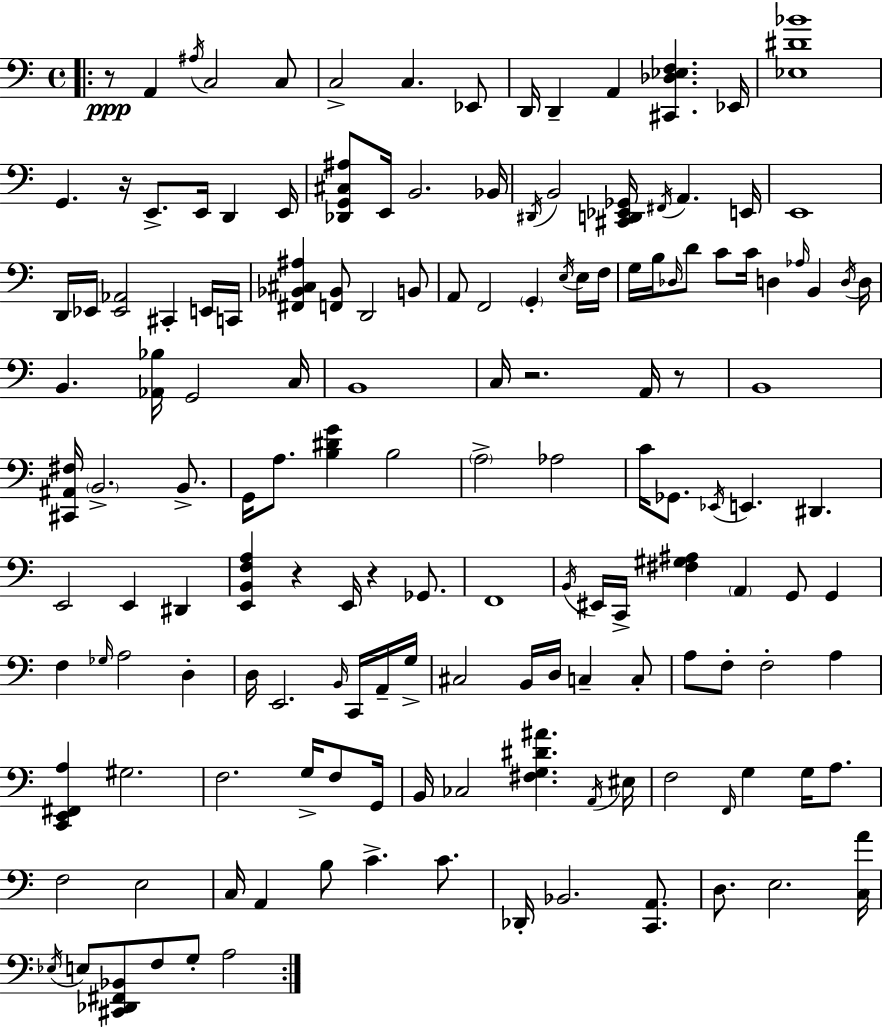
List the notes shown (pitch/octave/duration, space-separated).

R/e A2/q {A#3/s} C3/h C3/e C3/h C3/q. Eb2/e D2/s D2/q A2/q [C#2,Db3,Eb3,F3]/q. Eb2/s [Eb3,D#4,Bb4]/w G2/q. R/s E2/e. E2/s D2/q E2/s [Db2,G2,C#3,A#3]/e E2/s B2/h. Bb2/s {D#2/s} B2/h [C#2,D2,Eb2,Gb2]/s {F#2/s} A2/q. E2/s E2/w D2/s Eb2/s [Eb2,Ab2]/h C#2/q E2/s C2/s [F#2,Bb2,C#3,A#3]/q [F2,Bb2]/e D2/h B2/e A2/e F2/h G2/q {E3/s} E3/s F3/s G3/s B3/s {Db3/s} D4/e C4/e C4/s D3/q {Ab3/s} B2/q {D3/s} D3/s B2/q. [Ab2,Bb3]/s G2/h C3/s B2/w C3/s R/h. A2/s R/e B2/w [C#2,A#2,F#3]/s B2/h. B2/e. G2/s A3/e. [B3,D#4,G4]/q B3/h A3/h Ab3/h C4/s Gb2/e. {Eb2/s} E2/q. D#2/q. E2/h E2/q D#2/q [E2,B2,F3,A3]/q R/q E2/s R/q Gb2/e. F2/w {B2/s} E#2/s C2/s [F#3,G#3,A#3]/q A2/q G2/e G2/q F3/q {Gb3/s} A3/h D3/q D3/s E2/h. {B2/s} C2/s A2/s G3/s C#3/h B2/s D3/s C3/q C3/e A3/e F3/e F3/h A3/q [C2,E2,F#2,A3]/q G#3/h. F3/h. G3/s F3/e G2/s B2/s Cb3/h [F#3,G3,D#4,A#4]/q. {A2/s} E#3/s F3/h {F2/s} G3/q G3/s A3/e. F3/h E3/h C3/s A2/q B3/e C4/q. C4/e. Db2/s Bb2/h. [C2,A2]/e. D3/e. E3/h. [C3,A4]/s {Eb3/s} E3/e [C#2,Db2,F#2,Bb2]/e F3/e G3/e A3/h